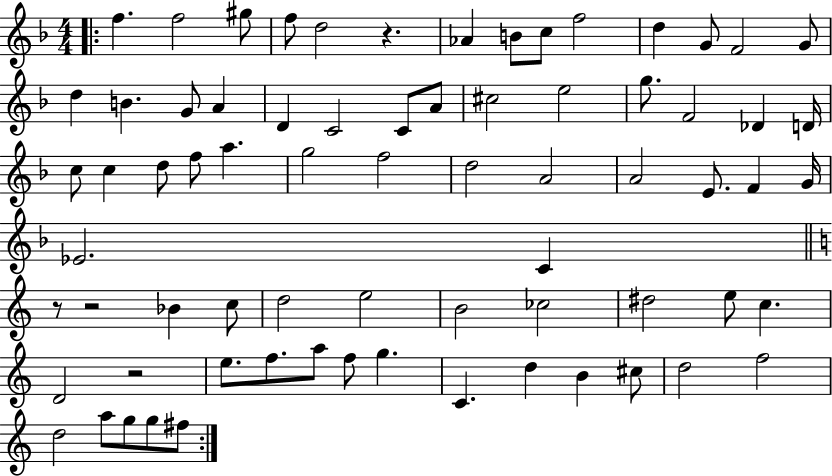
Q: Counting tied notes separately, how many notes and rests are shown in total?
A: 72